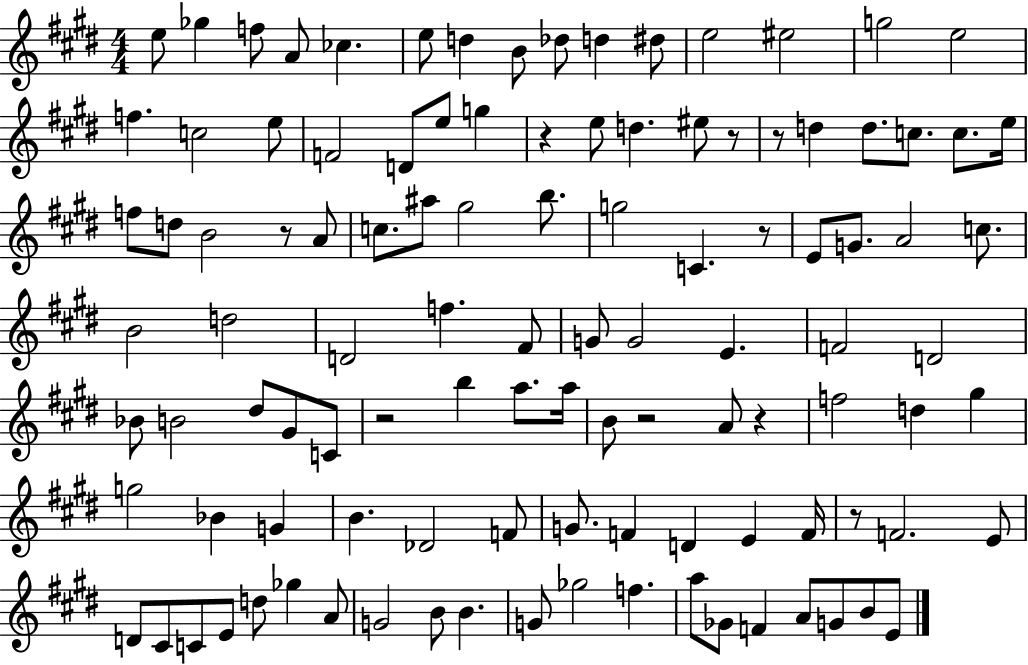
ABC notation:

X:1
T:
M:4/4
L:1/8
K:E
e _g2 =f A _c3 | e =d2 B _d =d2 ^d | e4 ^e4 | =g4 e4 |
=f3 =c4 e | =F4 =D e =g2 | z2 e =d3 ^e z | z =d2 =d3/2 =c3/2 =c3/2 e/2 |
=f =d B4 z A | =c3/2 ^a g4 b3/2 | =g4 =C3 z | E =G3/2 A4 =c3/2 |
B4 =d4 | =D4 =f3 ^F | =G =G4 E3 | =F4 =D4 |
_B =B4 d G =C | z4 b2 a3/2 a/2 | B z4 A z2 | =f4 =d2 g2 |
=g4 _B2 =G2 | B3 _D4 =F | =G3/2 =F2 =D2 E2 =F/2 | z =F6 E |
=D C =C E =d _g2 A | =G4 B B3 | =G _g4 =f3 | a _G =F2 A =G B E |]